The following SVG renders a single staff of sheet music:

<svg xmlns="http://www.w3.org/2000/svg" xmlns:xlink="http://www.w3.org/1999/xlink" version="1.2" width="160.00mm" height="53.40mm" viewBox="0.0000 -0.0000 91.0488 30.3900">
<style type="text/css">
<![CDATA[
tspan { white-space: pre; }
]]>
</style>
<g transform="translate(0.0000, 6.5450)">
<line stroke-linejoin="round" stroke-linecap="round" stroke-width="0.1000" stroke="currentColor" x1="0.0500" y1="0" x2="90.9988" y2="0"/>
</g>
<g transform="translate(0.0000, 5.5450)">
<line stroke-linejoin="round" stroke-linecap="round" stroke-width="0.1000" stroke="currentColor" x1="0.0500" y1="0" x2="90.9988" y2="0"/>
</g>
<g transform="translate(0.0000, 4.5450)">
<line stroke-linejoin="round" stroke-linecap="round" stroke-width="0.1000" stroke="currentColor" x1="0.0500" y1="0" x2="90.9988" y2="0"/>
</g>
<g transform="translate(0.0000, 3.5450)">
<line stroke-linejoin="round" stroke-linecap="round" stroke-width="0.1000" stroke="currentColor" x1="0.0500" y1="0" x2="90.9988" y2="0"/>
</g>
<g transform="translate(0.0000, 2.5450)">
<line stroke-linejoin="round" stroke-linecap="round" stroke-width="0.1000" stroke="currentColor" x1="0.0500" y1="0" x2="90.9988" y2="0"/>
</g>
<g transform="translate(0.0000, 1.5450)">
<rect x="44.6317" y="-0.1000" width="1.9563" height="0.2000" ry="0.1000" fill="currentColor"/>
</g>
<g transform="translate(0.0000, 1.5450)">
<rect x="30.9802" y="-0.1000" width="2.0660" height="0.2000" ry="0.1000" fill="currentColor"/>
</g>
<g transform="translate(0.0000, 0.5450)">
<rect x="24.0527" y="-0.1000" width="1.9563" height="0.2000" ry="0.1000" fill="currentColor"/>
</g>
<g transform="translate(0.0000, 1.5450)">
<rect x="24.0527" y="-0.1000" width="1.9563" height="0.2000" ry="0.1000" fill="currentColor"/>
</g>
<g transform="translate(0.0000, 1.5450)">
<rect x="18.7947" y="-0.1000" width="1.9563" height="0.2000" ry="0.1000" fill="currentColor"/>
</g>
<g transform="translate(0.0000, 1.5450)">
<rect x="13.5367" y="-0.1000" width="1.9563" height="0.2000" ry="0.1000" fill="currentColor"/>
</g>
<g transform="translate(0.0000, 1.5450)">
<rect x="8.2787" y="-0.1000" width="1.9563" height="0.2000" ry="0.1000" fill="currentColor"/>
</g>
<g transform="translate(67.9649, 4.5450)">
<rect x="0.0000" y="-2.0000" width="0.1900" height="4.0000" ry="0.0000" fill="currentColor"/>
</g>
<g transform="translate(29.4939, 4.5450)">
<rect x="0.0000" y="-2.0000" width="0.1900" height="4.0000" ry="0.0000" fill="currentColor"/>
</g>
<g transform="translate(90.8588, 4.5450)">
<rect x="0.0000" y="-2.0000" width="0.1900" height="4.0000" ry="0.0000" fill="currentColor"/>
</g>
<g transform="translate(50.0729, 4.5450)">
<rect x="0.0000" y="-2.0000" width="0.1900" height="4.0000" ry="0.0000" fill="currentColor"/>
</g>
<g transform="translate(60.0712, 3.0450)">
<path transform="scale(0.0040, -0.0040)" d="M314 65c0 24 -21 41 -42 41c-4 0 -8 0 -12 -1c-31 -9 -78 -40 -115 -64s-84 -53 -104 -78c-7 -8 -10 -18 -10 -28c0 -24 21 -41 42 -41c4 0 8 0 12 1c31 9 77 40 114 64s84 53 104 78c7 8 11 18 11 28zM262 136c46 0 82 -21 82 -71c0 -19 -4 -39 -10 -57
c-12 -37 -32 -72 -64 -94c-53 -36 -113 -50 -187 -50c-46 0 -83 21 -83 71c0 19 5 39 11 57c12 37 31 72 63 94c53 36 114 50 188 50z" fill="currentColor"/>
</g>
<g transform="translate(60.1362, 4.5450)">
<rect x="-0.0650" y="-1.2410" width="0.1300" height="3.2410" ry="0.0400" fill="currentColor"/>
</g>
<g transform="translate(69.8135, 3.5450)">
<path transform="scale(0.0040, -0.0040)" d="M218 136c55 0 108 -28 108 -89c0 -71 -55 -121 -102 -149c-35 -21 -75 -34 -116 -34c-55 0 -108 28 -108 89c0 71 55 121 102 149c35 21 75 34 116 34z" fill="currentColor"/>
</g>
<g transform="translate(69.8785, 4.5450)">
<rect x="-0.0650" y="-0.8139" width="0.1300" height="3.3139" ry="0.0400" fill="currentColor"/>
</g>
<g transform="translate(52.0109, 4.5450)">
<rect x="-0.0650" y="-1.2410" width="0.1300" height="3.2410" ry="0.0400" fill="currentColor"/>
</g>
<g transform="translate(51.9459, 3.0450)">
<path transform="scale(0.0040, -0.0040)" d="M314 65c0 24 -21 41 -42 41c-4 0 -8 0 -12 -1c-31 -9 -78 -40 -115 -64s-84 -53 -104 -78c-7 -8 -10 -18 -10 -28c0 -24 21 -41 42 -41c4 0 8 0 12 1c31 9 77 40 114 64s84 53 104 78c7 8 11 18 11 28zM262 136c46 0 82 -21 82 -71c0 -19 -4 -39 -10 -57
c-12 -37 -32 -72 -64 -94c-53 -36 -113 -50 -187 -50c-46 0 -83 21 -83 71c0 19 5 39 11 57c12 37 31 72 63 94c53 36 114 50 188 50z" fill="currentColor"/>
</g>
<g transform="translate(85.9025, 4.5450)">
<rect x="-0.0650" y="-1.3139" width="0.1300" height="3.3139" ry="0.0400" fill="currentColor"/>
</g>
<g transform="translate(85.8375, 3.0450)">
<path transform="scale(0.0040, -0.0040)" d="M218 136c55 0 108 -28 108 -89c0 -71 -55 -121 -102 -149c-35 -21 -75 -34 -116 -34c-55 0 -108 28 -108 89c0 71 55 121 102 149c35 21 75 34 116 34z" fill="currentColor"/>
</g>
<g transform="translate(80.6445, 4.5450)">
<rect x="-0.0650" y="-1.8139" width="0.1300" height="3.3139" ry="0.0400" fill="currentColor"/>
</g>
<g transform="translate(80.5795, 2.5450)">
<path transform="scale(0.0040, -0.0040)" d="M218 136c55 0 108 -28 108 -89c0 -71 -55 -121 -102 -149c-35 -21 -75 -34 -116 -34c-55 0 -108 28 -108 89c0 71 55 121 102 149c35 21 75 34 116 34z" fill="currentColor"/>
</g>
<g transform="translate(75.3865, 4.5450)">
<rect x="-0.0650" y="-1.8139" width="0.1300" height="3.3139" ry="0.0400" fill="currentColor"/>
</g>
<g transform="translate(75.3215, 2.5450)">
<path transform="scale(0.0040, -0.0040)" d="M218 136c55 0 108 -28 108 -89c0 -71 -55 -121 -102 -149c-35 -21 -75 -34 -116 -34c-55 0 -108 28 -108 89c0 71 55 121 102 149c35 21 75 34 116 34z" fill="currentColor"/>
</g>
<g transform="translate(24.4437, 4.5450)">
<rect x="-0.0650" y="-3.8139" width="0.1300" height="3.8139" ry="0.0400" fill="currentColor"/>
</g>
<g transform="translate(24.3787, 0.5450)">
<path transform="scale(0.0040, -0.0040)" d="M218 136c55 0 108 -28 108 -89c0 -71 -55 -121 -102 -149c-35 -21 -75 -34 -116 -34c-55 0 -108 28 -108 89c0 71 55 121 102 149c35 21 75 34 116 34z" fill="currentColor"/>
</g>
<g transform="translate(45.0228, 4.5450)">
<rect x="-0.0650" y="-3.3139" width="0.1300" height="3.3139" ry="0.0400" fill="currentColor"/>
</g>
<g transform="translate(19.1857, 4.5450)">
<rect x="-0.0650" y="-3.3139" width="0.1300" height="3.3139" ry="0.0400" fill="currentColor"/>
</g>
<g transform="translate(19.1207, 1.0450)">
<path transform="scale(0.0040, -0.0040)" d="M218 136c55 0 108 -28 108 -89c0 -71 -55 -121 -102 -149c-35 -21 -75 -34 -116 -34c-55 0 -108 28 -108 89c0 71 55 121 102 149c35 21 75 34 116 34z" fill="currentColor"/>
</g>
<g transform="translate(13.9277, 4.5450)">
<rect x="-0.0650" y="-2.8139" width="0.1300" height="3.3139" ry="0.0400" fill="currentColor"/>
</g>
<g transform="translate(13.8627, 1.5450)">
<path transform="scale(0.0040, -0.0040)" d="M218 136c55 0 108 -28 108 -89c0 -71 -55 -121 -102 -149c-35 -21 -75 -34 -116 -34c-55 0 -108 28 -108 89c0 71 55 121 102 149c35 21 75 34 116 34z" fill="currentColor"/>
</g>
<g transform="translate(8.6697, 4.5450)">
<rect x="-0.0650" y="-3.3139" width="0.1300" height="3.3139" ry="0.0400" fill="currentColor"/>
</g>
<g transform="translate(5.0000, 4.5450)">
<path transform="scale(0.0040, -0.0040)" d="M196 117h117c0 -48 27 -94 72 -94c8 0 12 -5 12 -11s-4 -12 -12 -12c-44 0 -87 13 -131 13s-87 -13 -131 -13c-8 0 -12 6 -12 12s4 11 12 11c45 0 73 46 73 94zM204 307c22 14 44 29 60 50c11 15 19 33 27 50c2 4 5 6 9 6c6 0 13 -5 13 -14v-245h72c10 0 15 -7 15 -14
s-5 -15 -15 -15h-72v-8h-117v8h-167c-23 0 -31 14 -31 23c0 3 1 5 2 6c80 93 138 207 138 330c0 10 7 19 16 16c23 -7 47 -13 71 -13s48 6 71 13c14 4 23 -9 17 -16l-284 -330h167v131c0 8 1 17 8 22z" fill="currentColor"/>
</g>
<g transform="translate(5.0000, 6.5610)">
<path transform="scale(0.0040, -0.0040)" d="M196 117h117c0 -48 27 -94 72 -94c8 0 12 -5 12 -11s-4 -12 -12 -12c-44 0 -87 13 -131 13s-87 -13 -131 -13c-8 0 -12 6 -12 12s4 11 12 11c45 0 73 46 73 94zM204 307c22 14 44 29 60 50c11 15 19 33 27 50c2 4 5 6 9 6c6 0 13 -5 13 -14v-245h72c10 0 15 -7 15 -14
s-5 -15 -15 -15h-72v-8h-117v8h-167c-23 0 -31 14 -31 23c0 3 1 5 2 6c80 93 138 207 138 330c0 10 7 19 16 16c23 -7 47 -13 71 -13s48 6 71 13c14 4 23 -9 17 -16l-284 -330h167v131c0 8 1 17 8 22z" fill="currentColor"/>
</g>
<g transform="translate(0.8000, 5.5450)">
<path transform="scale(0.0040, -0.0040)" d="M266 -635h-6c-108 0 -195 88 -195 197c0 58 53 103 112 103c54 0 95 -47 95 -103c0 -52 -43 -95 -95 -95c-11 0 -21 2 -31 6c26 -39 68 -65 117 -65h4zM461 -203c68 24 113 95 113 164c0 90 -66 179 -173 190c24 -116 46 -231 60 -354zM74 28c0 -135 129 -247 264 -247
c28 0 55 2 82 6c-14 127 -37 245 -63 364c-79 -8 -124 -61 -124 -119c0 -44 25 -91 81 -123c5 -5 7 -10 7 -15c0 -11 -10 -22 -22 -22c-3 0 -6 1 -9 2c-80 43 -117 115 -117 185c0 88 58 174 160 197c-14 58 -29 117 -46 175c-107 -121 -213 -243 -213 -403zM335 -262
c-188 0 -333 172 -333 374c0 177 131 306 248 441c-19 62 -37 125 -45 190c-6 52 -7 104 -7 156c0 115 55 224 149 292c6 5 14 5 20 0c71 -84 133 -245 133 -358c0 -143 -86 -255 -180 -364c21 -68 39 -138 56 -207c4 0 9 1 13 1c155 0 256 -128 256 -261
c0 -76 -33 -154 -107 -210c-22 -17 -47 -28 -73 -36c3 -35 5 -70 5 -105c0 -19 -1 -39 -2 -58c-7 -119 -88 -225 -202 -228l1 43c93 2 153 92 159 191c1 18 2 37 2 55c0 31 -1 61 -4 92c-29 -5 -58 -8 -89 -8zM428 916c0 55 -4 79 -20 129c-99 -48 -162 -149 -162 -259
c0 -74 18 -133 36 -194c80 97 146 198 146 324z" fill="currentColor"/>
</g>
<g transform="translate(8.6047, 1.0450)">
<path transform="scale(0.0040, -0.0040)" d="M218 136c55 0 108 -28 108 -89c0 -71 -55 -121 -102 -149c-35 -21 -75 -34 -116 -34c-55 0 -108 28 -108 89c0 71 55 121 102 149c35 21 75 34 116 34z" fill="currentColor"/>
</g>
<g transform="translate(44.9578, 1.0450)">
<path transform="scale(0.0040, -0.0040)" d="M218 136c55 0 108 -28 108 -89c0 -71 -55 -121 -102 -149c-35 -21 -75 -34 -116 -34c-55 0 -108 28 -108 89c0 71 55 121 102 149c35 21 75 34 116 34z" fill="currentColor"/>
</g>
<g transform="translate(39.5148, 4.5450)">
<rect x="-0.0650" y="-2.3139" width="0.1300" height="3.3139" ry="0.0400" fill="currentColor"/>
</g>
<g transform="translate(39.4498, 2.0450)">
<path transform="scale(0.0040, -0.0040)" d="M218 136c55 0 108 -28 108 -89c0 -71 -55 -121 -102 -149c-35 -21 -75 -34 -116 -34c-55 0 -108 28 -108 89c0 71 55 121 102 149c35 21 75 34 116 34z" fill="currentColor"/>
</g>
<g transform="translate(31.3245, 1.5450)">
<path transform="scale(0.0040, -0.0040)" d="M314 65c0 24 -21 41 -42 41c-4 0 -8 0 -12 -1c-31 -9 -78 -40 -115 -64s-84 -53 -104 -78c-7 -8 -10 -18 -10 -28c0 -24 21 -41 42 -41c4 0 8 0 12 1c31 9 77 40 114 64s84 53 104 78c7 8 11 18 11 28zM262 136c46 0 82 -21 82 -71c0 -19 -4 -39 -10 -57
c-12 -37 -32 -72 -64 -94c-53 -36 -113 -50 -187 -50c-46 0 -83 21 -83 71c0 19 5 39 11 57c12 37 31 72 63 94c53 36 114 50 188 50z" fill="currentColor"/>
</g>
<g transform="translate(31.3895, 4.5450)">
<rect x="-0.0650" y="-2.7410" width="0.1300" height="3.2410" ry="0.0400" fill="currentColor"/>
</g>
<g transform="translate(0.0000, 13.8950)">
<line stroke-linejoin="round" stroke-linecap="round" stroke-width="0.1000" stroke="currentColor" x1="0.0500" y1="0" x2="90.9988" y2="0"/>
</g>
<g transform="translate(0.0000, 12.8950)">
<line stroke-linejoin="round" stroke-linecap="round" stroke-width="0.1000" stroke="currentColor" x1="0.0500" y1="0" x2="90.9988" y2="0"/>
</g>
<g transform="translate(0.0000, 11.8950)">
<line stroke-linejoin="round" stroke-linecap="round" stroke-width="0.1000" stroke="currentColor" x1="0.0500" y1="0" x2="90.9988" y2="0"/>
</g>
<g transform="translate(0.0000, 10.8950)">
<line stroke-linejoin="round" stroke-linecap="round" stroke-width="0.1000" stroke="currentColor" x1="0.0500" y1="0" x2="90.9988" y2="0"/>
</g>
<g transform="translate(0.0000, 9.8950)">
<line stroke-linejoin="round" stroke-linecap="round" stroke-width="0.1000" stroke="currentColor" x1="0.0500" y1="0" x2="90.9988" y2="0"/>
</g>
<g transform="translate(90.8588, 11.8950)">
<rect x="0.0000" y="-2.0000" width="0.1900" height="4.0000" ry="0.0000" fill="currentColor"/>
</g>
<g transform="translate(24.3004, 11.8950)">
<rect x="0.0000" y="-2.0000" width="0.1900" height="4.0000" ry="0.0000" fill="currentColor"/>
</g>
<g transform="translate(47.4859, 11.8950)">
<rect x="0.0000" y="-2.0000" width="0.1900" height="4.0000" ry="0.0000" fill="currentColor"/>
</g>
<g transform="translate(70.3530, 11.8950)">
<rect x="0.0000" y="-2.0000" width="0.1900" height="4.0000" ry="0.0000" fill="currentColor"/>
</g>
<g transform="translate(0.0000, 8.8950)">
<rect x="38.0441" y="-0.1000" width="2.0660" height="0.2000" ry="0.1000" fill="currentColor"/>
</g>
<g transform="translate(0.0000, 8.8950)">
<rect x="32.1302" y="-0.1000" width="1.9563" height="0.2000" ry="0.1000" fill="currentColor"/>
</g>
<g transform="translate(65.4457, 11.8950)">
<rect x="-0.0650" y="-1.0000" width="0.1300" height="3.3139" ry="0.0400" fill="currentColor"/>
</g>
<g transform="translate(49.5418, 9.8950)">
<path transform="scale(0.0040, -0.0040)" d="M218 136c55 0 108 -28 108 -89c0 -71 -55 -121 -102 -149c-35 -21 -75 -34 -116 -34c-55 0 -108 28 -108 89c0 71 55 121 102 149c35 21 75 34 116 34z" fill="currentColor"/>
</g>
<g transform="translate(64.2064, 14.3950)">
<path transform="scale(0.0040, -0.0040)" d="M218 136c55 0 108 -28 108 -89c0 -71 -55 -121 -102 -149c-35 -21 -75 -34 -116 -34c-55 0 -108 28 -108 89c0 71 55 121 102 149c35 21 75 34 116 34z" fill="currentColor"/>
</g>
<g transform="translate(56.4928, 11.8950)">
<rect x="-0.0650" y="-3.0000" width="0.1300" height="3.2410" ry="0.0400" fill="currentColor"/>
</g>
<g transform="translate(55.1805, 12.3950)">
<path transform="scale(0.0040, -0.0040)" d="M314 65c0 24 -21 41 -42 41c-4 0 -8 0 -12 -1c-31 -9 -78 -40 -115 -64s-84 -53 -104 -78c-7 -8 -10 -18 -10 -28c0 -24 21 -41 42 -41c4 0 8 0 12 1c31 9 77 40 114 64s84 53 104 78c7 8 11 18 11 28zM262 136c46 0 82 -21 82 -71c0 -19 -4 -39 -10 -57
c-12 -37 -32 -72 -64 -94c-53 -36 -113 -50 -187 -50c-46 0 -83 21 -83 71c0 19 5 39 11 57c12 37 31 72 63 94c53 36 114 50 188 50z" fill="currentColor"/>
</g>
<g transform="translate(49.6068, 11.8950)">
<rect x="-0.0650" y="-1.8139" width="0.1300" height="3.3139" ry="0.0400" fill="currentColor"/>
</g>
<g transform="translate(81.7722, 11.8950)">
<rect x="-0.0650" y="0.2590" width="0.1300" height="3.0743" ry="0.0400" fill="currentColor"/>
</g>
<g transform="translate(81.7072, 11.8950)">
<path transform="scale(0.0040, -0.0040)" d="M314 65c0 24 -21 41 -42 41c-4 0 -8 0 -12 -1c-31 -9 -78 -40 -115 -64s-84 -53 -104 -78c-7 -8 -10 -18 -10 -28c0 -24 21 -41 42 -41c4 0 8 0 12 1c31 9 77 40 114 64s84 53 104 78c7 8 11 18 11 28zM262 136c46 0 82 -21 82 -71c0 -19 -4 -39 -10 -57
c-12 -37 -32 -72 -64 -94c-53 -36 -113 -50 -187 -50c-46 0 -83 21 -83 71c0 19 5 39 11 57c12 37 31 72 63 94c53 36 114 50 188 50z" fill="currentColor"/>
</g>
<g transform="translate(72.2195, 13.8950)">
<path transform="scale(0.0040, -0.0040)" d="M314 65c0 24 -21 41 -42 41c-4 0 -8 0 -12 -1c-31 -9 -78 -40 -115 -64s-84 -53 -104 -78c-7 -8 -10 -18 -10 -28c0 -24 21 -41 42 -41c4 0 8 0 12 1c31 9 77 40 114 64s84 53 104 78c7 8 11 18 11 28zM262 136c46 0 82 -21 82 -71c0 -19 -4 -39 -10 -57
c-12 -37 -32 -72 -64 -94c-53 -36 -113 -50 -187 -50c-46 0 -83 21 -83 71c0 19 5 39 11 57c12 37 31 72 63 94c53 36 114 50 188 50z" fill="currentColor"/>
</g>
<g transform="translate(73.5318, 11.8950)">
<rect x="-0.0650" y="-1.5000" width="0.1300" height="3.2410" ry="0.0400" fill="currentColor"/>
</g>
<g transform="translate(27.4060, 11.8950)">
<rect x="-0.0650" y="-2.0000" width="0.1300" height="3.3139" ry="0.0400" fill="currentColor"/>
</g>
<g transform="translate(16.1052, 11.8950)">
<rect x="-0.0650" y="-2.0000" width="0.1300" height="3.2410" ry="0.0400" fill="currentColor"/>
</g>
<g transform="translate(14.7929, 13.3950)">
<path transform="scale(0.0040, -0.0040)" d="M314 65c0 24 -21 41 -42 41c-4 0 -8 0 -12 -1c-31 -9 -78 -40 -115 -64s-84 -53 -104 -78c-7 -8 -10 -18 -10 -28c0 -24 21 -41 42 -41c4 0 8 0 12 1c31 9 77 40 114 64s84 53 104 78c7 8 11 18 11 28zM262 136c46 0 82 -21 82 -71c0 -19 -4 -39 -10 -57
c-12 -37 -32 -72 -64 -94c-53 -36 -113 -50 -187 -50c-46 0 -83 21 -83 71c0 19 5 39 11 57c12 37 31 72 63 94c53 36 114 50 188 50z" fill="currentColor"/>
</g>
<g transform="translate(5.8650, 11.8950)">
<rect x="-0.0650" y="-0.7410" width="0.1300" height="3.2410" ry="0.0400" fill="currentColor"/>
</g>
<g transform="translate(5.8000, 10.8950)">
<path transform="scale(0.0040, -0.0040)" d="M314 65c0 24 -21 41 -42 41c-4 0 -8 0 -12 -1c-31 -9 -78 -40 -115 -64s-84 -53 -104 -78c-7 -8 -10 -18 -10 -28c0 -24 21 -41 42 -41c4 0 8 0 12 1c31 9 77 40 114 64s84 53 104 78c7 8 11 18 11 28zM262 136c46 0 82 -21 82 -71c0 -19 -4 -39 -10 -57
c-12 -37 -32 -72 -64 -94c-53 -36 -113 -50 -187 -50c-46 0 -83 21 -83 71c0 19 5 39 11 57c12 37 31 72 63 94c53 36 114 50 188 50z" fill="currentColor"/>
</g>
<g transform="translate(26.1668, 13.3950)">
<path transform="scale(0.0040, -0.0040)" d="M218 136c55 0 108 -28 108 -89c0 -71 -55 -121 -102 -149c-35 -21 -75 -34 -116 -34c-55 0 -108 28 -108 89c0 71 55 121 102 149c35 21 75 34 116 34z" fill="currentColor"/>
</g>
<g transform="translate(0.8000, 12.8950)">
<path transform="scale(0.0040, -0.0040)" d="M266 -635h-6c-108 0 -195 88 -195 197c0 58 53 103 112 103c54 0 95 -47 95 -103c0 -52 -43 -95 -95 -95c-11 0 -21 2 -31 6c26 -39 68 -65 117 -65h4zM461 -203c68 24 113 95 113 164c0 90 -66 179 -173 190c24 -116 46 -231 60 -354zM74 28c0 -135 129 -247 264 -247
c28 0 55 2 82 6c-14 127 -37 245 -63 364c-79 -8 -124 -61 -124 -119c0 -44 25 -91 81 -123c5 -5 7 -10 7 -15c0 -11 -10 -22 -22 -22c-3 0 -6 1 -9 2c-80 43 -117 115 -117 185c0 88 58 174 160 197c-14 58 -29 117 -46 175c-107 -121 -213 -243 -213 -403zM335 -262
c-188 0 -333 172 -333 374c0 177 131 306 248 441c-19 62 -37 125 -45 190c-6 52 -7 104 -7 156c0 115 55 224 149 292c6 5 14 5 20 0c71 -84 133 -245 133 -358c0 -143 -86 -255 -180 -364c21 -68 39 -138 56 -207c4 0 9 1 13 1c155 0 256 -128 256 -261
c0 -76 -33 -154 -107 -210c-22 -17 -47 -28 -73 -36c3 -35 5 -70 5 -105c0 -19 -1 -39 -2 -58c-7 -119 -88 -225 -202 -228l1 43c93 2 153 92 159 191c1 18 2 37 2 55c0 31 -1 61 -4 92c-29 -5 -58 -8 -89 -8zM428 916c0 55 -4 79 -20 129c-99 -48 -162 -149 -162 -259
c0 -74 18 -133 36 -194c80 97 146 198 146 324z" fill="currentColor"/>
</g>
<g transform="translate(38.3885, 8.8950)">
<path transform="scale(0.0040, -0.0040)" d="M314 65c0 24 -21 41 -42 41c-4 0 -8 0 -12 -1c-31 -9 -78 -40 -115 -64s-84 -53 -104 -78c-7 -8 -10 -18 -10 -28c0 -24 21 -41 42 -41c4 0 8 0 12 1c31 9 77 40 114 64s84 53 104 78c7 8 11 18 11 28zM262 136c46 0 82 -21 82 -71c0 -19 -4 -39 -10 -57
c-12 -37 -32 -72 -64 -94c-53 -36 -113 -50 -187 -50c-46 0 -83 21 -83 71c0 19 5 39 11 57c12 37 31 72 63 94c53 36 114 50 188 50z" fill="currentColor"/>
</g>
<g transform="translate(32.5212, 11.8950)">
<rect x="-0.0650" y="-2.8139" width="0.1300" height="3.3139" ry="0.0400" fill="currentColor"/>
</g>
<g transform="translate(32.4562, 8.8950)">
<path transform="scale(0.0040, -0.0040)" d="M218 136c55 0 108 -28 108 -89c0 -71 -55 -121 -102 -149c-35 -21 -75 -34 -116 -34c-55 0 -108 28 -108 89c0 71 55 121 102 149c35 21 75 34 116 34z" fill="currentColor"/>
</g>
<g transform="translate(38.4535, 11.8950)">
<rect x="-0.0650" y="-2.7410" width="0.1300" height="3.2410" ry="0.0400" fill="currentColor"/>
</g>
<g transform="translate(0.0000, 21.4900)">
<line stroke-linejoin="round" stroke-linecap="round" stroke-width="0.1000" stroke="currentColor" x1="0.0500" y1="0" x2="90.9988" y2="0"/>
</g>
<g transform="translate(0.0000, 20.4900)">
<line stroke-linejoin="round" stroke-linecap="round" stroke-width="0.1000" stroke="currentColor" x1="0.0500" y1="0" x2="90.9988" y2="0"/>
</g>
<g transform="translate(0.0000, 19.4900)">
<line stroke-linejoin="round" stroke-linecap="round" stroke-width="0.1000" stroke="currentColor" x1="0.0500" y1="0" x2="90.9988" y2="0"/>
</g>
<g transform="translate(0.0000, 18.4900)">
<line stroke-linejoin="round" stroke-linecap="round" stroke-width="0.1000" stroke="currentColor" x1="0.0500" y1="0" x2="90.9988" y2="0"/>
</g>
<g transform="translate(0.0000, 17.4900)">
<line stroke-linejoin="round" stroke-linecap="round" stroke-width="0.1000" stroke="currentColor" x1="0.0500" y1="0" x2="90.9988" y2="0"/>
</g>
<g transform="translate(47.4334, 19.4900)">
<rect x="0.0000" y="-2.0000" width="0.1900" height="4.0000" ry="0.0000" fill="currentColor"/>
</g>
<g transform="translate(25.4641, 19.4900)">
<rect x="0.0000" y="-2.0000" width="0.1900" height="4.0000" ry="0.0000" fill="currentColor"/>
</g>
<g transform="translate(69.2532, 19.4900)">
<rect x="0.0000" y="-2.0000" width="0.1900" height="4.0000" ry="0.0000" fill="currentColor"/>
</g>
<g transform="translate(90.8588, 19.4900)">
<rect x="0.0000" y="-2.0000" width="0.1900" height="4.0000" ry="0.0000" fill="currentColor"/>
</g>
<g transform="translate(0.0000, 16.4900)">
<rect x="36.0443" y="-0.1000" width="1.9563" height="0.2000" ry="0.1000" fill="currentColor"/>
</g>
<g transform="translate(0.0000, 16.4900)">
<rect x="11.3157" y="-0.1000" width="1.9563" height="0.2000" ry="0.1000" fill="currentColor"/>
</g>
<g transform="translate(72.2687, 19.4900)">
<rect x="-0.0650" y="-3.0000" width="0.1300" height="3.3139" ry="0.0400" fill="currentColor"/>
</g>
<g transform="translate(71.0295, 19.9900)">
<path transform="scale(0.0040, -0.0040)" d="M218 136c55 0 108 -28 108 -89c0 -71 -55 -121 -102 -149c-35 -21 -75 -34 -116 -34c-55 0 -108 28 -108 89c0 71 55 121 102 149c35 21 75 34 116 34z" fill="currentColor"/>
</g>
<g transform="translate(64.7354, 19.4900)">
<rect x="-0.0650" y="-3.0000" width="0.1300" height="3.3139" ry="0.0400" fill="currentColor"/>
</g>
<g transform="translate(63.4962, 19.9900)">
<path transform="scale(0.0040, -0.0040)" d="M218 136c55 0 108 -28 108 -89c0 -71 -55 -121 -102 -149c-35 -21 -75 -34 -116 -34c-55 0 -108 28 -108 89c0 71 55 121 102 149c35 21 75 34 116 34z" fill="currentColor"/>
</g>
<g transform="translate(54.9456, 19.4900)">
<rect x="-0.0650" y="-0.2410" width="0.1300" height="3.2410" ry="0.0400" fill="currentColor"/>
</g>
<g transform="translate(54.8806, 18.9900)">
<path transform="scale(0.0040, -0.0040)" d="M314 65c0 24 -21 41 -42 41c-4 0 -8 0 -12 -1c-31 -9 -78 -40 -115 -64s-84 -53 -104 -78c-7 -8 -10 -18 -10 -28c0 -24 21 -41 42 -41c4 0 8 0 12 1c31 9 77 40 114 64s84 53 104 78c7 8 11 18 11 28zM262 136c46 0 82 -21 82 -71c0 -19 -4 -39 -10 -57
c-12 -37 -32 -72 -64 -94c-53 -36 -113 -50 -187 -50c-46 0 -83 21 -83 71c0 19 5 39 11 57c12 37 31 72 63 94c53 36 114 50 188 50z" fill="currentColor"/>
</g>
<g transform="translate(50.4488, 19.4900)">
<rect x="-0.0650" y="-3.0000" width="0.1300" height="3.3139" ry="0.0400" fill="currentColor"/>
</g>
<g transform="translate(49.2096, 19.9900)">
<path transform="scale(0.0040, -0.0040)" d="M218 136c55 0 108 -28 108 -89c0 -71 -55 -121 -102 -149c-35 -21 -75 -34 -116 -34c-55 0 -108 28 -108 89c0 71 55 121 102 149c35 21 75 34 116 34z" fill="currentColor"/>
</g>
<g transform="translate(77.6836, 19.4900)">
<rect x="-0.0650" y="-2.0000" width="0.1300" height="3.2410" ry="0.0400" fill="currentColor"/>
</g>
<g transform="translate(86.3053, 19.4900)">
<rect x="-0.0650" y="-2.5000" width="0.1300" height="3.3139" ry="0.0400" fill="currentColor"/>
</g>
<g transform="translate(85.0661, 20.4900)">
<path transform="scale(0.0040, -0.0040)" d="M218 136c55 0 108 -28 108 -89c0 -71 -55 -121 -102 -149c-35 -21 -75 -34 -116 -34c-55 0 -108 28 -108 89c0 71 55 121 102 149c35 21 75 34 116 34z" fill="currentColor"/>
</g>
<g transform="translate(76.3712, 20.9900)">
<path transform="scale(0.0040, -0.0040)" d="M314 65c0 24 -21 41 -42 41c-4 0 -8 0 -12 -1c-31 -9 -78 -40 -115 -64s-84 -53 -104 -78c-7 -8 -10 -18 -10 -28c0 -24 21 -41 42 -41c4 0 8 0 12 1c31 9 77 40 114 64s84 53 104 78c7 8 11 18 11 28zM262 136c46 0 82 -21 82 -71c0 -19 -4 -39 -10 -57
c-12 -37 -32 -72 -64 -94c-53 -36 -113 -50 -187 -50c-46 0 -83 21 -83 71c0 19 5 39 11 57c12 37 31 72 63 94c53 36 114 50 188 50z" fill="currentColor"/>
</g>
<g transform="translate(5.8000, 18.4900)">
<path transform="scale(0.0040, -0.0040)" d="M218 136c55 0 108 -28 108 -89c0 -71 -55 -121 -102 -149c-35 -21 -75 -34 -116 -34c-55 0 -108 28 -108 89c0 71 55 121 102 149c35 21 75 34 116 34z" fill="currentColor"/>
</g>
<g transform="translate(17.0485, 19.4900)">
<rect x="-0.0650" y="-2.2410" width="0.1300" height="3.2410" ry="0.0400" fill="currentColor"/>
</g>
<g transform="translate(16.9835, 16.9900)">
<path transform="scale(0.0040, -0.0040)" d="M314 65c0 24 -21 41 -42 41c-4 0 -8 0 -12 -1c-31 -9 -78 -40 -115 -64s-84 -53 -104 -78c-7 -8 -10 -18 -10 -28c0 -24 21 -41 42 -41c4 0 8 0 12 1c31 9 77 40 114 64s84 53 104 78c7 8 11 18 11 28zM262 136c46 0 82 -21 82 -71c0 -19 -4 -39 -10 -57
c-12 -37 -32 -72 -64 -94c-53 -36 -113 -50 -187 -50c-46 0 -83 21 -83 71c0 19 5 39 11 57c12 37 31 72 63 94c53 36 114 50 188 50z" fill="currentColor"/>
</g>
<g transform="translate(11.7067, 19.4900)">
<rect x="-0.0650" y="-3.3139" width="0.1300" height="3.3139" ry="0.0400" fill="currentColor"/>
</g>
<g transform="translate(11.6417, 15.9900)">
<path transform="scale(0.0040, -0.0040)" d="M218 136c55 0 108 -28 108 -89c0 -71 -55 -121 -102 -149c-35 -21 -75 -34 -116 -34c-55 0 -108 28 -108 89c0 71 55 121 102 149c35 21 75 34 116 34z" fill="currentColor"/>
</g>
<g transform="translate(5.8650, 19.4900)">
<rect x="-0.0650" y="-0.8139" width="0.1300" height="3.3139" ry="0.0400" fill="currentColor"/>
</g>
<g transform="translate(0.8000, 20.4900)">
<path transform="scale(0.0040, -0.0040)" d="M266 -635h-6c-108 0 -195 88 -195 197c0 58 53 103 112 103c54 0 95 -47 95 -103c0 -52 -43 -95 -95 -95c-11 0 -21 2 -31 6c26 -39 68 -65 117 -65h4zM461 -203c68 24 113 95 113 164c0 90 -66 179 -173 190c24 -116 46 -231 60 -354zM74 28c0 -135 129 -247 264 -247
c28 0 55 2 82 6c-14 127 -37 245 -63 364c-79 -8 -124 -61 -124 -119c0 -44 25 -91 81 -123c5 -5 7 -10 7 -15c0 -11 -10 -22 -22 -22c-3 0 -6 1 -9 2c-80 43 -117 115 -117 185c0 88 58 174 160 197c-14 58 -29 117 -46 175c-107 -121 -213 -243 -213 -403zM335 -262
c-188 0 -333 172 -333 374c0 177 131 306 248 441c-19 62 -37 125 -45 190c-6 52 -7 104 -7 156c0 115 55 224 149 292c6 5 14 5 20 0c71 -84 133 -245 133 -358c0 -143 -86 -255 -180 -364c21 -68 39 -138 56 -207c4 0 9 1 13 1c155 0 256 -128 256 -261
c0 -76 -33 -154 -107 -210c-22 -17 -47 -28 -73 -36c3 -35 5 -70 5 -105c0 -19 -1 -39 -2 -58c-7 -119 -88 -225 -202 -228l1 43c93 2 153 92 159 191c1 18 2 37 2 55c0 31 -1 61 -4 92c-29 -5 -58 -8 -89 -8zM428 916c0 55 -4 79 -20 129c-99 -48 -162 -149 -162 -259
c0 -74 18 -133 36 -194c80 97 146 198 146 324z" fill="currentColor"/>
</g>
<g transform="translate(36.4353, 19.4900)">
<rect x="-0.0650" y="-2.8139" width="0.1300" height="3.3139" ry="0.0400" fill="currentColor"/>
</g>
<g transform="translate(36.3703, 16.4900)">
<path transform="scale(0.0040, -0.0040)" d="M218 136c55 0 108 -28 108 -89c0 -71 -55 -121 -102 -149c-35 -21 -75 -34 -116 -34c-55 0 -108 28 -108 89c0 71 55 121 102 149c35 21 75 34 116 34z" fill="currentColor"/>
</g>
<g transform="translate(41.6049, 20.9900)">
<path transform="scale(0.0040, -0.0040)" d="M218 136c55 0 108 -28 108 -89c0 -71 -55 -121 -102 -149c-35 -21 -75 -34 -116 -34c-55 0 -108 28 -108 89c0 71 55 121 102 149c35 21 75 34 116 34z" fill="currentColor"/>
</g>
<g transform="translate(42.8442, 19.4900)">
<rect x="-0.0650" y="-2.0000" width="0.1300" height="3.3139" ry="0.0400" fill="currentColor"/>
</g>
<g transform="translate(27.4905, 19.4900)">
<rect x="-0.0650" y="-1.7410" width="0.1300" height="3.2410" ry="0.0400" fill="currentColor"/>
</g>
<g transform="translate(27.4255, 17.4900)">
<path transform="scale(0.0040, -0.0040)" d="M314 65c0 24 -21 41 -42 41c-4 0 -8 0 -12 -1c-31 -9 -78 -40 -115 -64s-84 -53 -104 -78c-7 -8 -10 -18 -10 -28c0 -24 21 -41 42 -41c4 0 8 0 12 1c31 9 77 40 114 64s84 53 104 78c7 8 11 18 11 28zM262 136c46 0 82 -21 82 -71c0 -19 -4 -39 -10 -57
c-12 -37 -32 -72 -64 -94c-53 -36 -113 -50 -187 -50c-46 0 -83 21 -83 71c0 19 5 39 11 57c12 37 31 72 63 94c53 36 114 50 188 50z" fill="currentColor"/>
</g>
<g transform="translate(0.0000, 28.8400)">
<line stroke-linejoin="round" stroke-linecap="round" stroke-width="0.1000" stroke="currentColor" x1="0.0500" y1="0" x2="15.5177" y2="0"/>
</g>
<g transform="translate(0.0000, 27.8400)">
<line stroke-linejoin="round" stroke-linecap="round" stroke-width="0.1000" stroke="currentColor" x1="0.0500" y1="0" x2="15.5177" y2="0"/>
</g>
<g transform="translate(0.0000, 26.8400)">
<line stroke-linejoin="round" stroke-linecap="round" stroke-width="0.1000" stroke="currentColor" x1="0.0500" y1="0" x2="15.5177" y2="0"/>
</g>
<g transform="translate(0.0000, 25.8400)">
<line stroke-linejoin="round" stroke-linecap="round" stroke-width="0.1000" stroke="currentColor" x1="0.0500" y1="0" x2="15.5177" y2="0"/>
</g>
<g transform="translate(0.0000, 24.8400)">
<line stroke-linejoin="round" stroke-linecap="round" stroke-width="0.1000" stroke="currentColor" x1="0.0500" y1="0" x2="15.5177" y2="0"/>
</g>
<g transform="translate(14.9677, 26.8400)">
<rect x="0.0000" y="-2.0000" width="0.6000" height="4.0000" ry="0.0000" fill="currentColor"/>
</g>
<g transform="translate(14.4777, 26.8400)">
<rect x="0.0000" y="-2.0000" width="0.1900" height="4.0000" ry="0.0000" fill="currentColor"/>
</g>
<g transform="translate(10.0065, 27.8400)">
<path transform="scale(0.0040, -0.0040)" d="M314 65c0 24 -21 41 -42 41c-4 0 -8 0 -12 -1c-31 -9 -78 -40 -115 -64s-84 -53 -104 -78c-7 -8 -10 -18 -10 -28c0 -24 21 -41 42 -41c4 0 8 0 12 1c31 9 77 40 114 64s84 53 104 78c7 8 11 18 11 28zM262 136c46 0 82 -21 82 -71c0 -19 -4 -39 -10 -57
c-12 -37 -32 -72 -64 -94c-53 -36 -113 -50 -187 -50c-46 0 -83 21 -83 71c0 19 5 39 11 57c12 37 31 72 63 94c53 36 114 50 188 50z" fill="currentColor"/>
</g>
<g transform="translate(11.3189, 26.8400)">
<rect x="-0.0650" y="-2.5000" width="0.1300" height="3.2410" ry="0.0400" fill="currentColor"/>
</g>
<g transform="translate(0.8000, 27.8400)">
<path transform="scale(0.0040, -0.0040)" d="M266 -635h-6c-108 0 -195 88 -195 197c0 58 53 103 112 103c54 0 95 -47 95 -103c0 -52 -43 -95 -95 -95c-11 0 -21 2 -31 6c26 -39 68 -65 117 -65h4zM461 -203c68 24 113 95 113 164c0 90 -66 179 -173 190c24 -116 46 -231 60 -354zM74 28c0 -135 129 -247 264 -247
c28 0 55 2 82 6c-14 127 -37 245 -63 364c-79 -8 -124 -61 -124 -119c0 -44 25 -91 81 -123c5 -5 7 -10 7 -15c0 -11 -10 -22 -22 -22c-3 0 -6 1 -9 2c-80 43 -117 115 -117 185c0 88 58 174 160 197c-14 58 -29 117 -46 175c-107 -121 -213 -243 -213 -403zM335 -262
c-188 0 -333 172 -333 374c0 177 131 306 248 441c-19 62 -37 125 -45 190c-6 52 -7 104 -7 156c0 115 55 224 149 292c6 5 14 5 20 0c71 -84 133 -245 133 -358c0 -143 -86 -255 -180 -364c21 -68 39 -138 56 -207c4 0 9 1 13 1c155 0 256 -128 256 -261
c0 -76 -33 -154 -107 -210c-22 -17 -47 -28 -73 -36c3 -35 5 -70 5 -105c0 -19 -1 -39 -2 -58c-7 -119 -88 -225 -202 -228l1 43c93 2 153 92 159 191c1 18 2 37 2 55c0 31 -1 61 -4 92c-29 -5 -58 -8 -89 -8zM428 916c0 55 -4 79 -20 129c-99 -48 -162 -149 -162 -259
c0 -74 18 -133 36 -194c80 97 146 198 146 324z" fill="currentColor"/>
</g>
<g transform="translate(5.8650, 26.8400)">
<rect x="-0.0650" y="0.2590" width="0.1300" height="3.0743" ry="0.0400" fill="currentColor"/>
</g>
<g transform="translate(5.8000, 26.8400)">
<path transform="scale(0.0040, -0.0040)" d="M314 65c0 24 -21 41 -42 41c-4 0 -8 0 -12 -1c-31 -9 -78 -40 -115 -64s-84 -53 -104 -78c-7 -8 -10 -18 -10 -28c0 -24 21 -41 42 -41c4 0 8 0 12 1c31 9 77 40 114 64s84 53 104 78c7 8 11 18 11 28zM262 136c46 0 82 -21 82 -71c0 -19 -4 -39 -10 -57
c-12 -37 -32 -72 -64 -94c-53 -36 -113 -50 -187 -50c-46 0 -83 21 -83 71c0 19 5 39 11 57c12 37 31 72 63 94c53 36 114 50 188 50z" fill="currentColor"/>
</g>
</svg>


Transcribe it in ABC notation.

X:1
T:
M:4/4
L:1/8
K:C
b2 a2 b2 c'2 | a4 g2 b2 | e4 e4 | d2 f2 f2 e2 |
d4 F4 | F2 a2 a4 | f2 A4 D2 | E4 B4 |
d2 b2 g4 | f4 a2 F2 | A2 c4 A2 | A2 F4 G2 |
B4 G4 |]